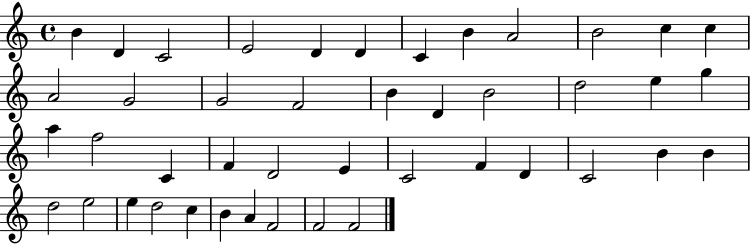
B4/q D4/q C4/h E4/h D4/q D4/q C4/q B4/q A4/h B4/h C5/q C5/q A4/h G4/h G4/h F4/h B4/q D4/q B4/h D5/h E5/q G5/q A5/q F5/h C4/q F4/q D4/h E4/q C4/h F4/q D4/q C4/h B4/q B4/q D5/h E5/h E5/q D5/h C5/q B4/q A4/q F4/h F4/h F4/h